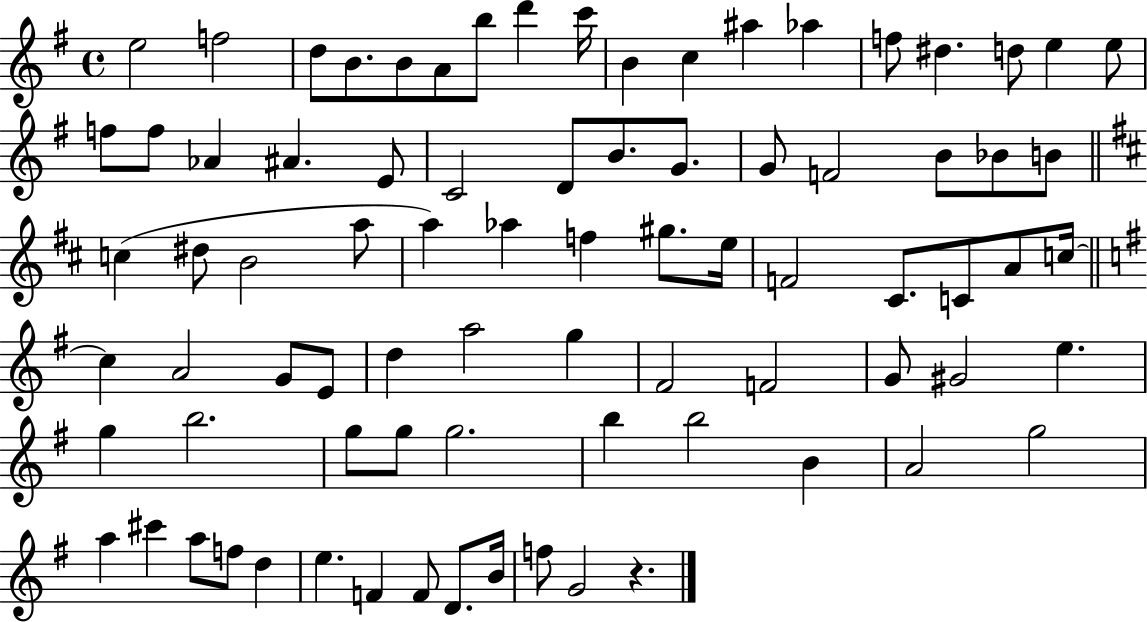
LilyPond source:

{
  \clef treble
  \time 4/4
  \defaultTimeSignature
  \key g \major
  e''2 f''2 | d''8 b'8. b'8 a'8 b''8 d'''4 c'''16 | b'4 c''4 ais''4 aes''4 | f''8 dis''4. d''8 e''4 e''8 | \break f''8 f''8 aes'4 ais'4. e'8 | c'2 d'8 b'8. g'8. | g'8 f'2 b'8 bes'8 b'8 | \bar "||" \break \key d \major c''4( dis''8 b'2 a''8 | a''4) aes''4 f''4 gis''8. e''16 | f'2 cis'8. c'8 a'8 c''16~ | \bar "||" \break \key g \major c''4 a'2 g'8 e'8 | d''4 a''2 g''4 | fis'2 f'2 | g'8 gis'2 e''4. | \break g''4 b''2. | g''8 g''8 g''2. | b''4 b''2 b'4 | a'2 g''2 | \break a''4 cis'''4 a''8 f''8 d''4 | e''4. f'4 f'8 d'8. b'16 | f''8 g'2 r4. | \bar "|."
}